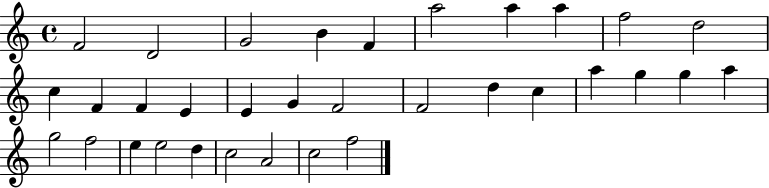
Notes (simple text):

F4/h D4/h G4/h B4/q F4/q A5/h A5/q A5/q F5/h D5/h C5/q F4/q F4/q E4/q E4/q G4/q F4/h F4/h D5/q C5/q A5/q G5/q G5/q A5/q G5/h F5/h E5/q E5/h D5/q C5/h A4/h C5/h F5/h